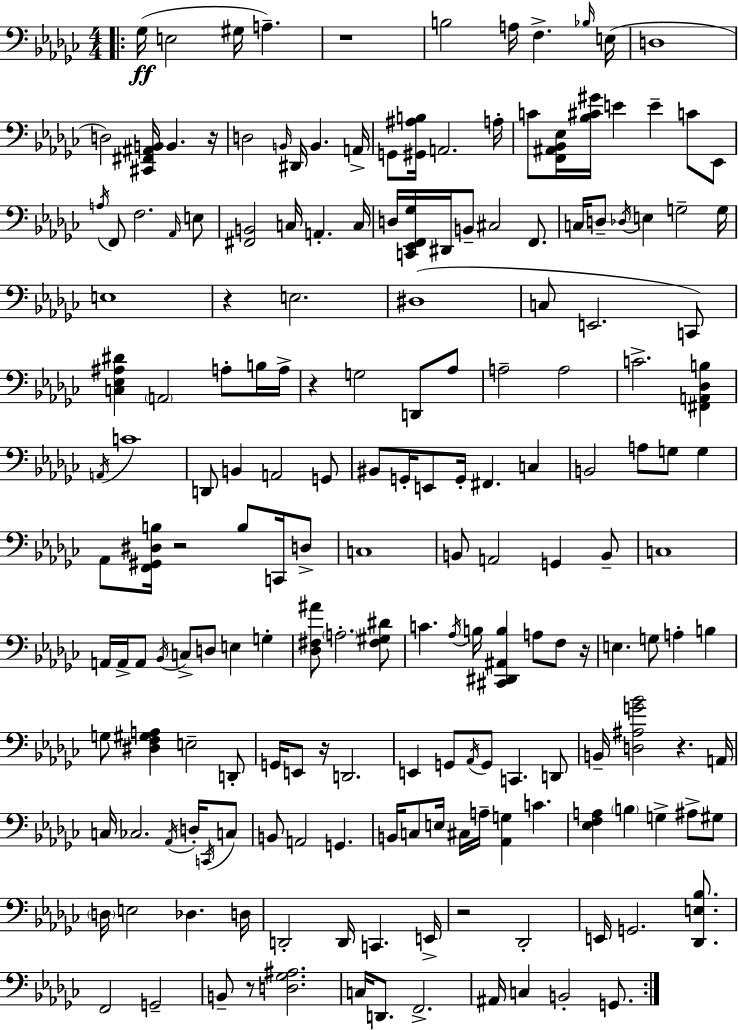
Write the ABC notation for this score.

X:1
T:
M:4/4
L:1/8
K:Ebm clef=bass
|: (!ff!G,/2 =E,4 ^G,/2 !tenuto!=A,3) | z8 | =B,4 =A,/2 !accent!F,3 {_B,/2} (=E,/2 | =D,8 |
=D,4) [^C,,^F,,^A,,=B,,]/2 =B,,3 z/2 | =D,4 {=B,,/2} ^D,,/2 =B,,3 !accent!=A,,/2 | =G,, [^G,,^A,=B,]/2 =A,,6 .=A,/2 | =C [F,,^A,,B,,E,]/2 [B,^C^G]/2 =E2 !tenuto!=E2 =C _E,, |
{/=A,/2} F,, F,6 {_A,,/2} =E, | [^F,,=B,,]4 =C,/2 .=A,,3 =C,/2 | =D,/2 [=C,,E,,F,,G,]/2 ^D,,/2 !tenuto!=B,, ^C,4 F,,3/2 | =C,/2 !tenuto!=D, {/_D,/2} =E,2 !tenuto!=G,4 =G,/2 |
=E,8 | z2 =E,6 | (^D,8 | =C, =E,,6 =C,,) |
[=C,E,^A,^D]2 =A,,4 .=A, =B,/2 !accent!=A,/2 | z2 =G,4 =D,, A, | !tenuto!=A,4 =A,4 | !accent!=C6 [^F,,=A,,D,=B,]2 |
{/=A,,/2} =C8 | =D,, =B,,2 =A,,4 =G,, | ^B,, .=G,,/2 =E,, .=G,,/2 ^F,,3 =C,2 | =B,,4 =A, =G, =G,2 |
A,, [F,,^G,,^D,=B,]/2 z4 =B, =C,,/2 !accent!=D, | =C,8 | =B,, =A,,4 =G,,2 !tenuto!=B,, | =C,8 |
=A,,/2 !accent!=A,,/2 =A,, {/B,,/2} !accent!=C, =D, =E,2 .=G,2 | [D,^F,^A] .=A,6 [^F,^G,^D] | =C3 {/A,/2} =B,/2 [^C,,^D,,^A,,=B,]2 =A, F, z/2 | =E,3 =G, .=A,2 =B,2 |
=G, [^D,F,^G,=A,]2 !tenuto!=E,4 .=D,, | =G,,/2 =E,, z/2 =D,,6 | =E,,2 =G,, {/A,,/2} =G,, =C,,3 =D,, | !tenuto!=B,,/2 [=D,^A,=G_B]4 z3 =A,,/2 |
=C,/2 _C,6 {/A,,/2} .=D,/2 {/=C,,/2} =C, | =B,, =A,,4 =G,,3 | =B,,/2 =C, =E,/2 ^C,/2 !tenuto!=A,/2 [_A,,=G,]2 =C3 | [E,F,=A,]2 =B,2 !accent!=G,2 !accent!^A, ^G, |
=D,/2 =E,4 _D,3 =D,/2 | .=D,,4 =D,,/2 =C,,3 !accent!=E,,/2 | z4 .D,,4 | =E,,/2 =G,,6 [D,,=E,B,]3/2 |
F,,4 !tenuto!=G,,4 | !tenuto!=B,, z [=D,G,^A,]6 | =C,/2 =D,,3/2 !accent!F,,6 | ^A,,/2 =C,2 .=B,,4 =G,,3/2 :|